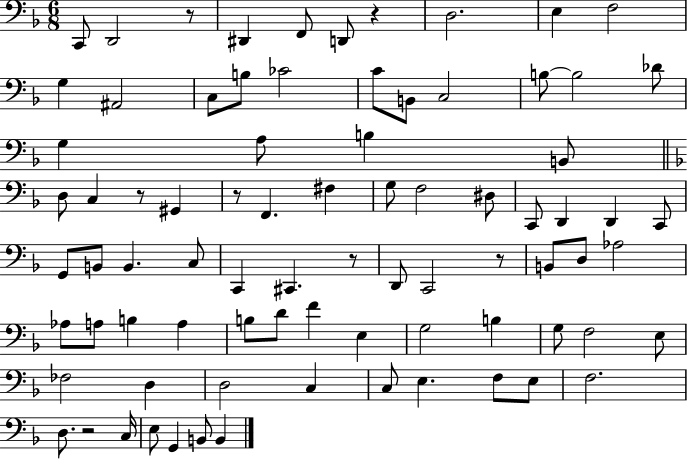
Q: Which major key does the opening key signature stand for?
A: F major